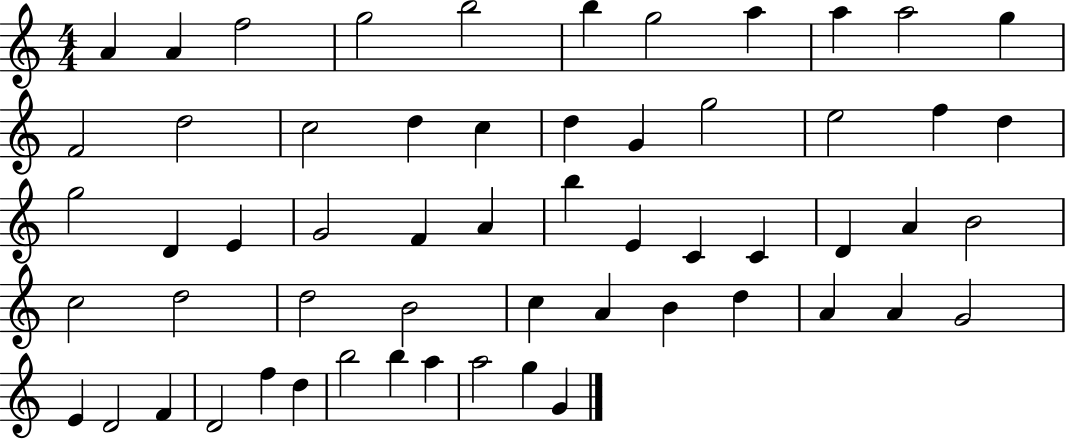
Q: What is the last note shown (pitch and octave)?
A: G4